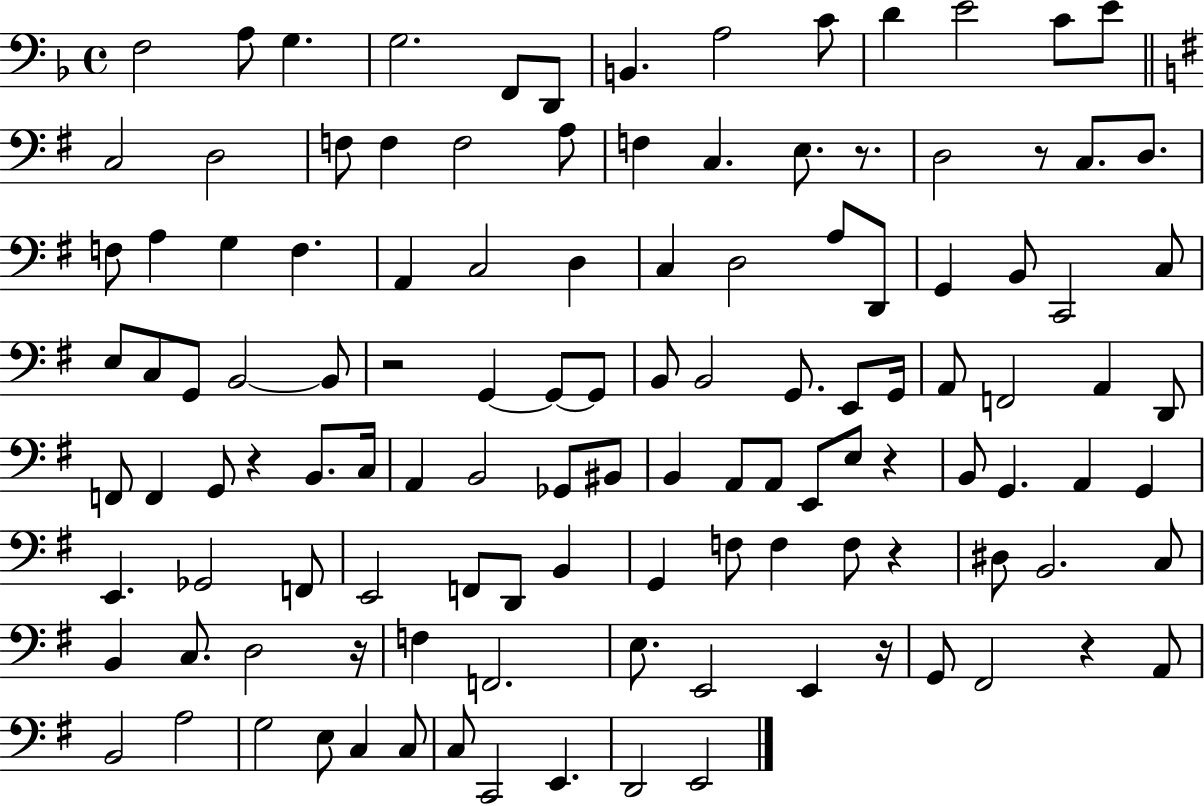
F3/h A3/e G3/q. G3/h. F2/e D2/e B2/q. A3/h C4/e D4/q E4/h C4/e E4/e C3/h D3/h F3/e F3/q F3/h A3/e F3/q C3/q. E3/e. R/e. D3/h R/e C3/e. D3/e. F3/e A3/q G3/q F3/q. A2/q C3/h D3/q C3/q D3/h A3/e D2/e G2/q B2/e C2/h C3/e E3/e C3/e G2/e B2/h B2/e R/h G2/q G2/e G2/e B2/e B2/h G2/e. E2/e G2/s A2/e F2/h A2/q D2/e F2/e F2/q G2/e R/q B2/e. C3/s A2/q B2/h Gb2/e B#2/e B2/q A2/e A2/e E2/e E3/e R/q B2/e G2/q. A2/q G2/q E2/q. Gb2/h F2/e E2/h F2/e D2/e B2/q G2/q F3/e F3/q F3/e R/q D#3/e B2/h. C3/e B2/q C3/e. D3/h R/s F3/q F2/h. E3/e. E2/h E2/q R/s G2/e F#2/h R/q A2/e B2/h A3/h G3/h E3/e C3/q C3/e C3/e C2/h E2/q. D2/h E2/h